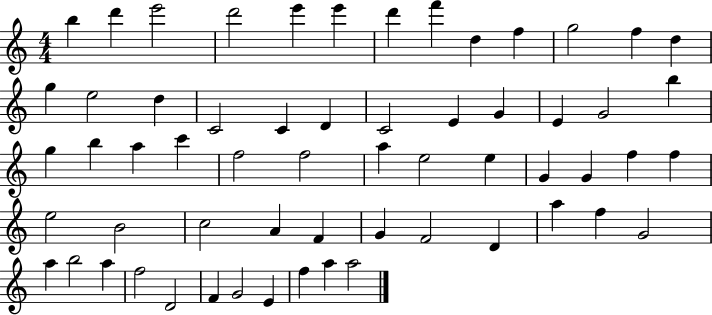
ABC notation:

X:1
T:
M:4/4
L:1/8
K:C
b2 d'2 e'4 | d'4 e'2 e'2 | d'2 f'2 d2 f2 | g4 f2 d2 |
g2 e4 d2 | C4 C2 D2 | C4 E2 G2 | E2 G4 b2 |
g2 b2 a2 c'2 | f4 f4 | a2 e4 e2 | G2 G2 f2 f2 |
e4 B4 | c4 A2 F2 | G2 F4 D2 | a2 f2 G4 |
a2 b4 a2 | f4 D4 | F2 G4 E2 | f2 a2 a4 |]